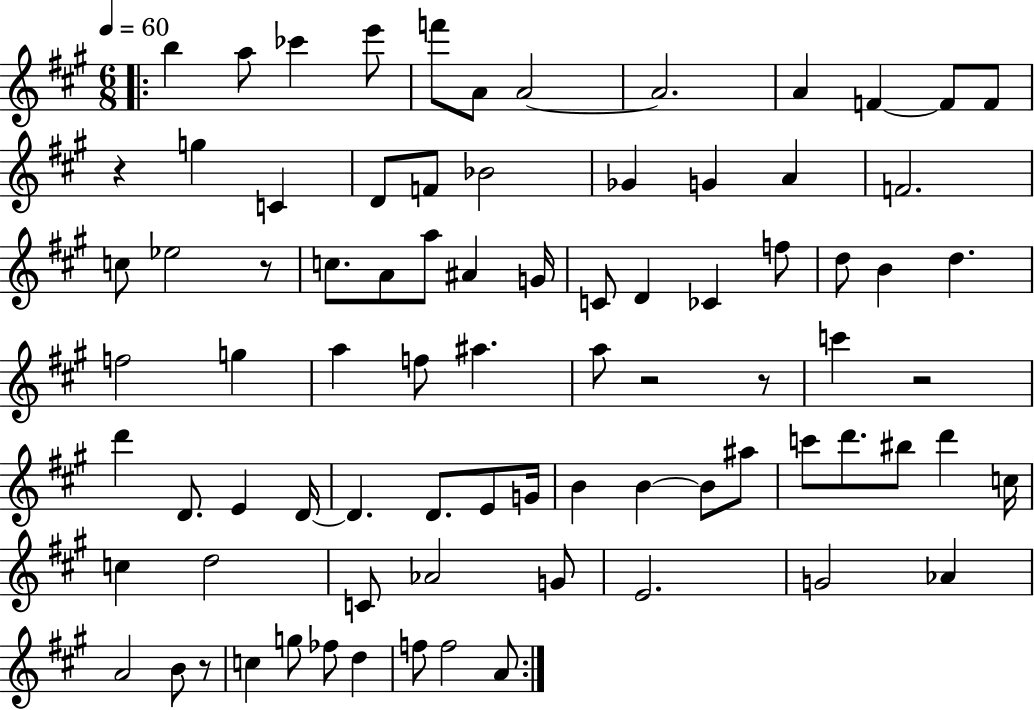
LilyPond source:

{
  \clef treble
  \numericTimeSignature
  \time 6/8
  \key a \major
  \tempo 4 = 60
  \repeat volta 2 { \bar ".|:" b''4 a''8 ces'''4 e'''8 | f'''8 a'8 a'2~ | a'2. | a'4 f'4~ f'8 f'8 | \break r4 g''4 c'4 | d'8 f'8 bes'2 | ges'4 g'4 a'4 | f'2. | \break c''8 ees''2 r8 | c''8. a'8 a''8 ais'4 g'16 | c'8 d'4 ces'4 f''8 | d''8 b'4 d''4. | \break f''2 g''4 | a''4 f''8 ais''4. | a''8 r2 r8 | c'''4 r2 | \break d'''4 d'8. e'4 d'16~ | d'4. d'8. e'8 g'16 | b'4 b'4~ b'8 ais''8 | c'''8 d'''8. bis''8 d'''4 c''16 | \break c''4 d''2 | c'8 aes'2 g'8 | e'2. | g'2 aes'4 | \break a'2 b'8 r8 | c''4 g''8 fes''8 d''4 | f''8 f''2 a'8 | }
}